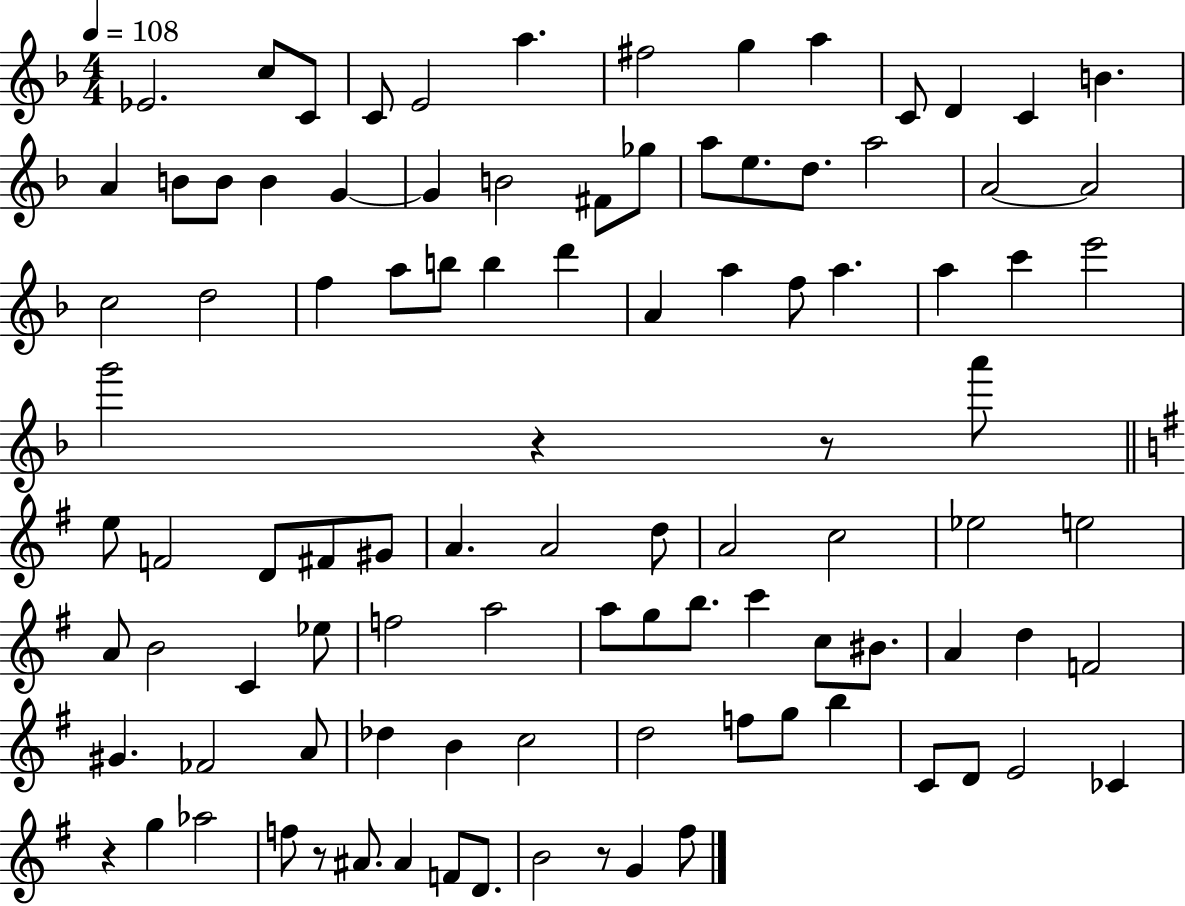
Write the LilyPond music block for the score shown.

{
  \clef treble
  \numericTimeSignature
  \time 4/4
  \key f \major
  \tempo 4 = 108
  ees'2. c''8 c'8 | c'8 e'2 a''4. | fis''2 g''4 a''4 | c'8 d'4 c'4 b'4. | \break a'4 b'8 b'8 b'4 g'4~ | g'4 b'2 fis'8 ges''8 | a''8 e''8. d''8. a''2 | a'2~ a'2 | \break c''2 d''2 | f''4 a''8 b''8 b''4 d'''4 | a'4 a''4 f''8 a''4. | a''4 c'''4 e'''2 | \break g'''2 r4 r8 a'''8 | \bar "||" \break \key g \major e''8 f'2 d'8 fis'8 gis'8 | a'4. a'2 d''8 | a'2 c''2 | ees''2 e''2 | \break a'8 b'2 c'4 ees''8 | f''2 a''2 | a''8 g''8 b''8. c'''4 c''8 bis'8. | a'4 d''4 f'2 | \break gis'4. fes'2 a'8 | des''4 b'4 c''2 | d''2 f''8 g''8 b''4 | c'8 d'8 e'2 ces'4 | \break r4 g''4 aes''2 | f''8 r8 ais'8. ais'4 f'8 d'8. | b'2 r8 g'4 fis''8 | \bar "|."
}